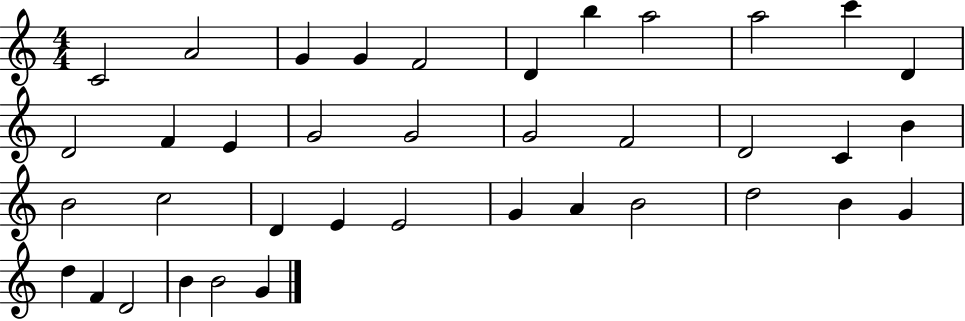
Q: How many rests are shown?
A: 0